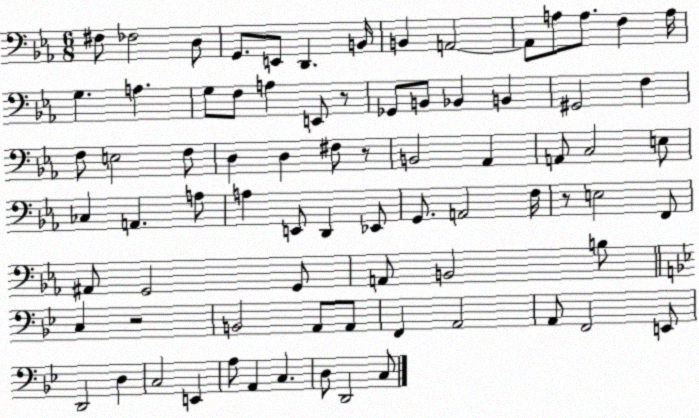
X:1
T:
M:6/8
L:1/8
K:Eb clef=bass
^F, _F,4 D, | G,,3/2 =E,, D,,3 =B,,/2 | =B,,2 =A,,4- | =A,, =A, =A,3/2 F,2 =A,/2 |
G,3 =A,3 | G, F, =A,2 =E,, z | _G,, =B,, _B,,2 =B,,2 | ^G,,4 F,2 |
F, =E,4 F, | D,2 D,2 ^F, z | =B,,4 A,,2 | =A,, C,4 =E, |
_C,2 =A,,3 =A, | =A,2 =E,, D,,2 _E,, | G,,3/2 =A,,4 F,/2 | z =E,4 F,, |
^A,, G,,4 G,, | =A,, =B,,4 =B, ||
K:Gm clef=bass
C,2 z4 | =B,,4 A,, A,, | F,,2 A,,4 | A,, F,,4 =E,, |
D,,4 D,2 | C,4 =E,,2 | A, A,,2 C,3 | D, D,,4 C, |]